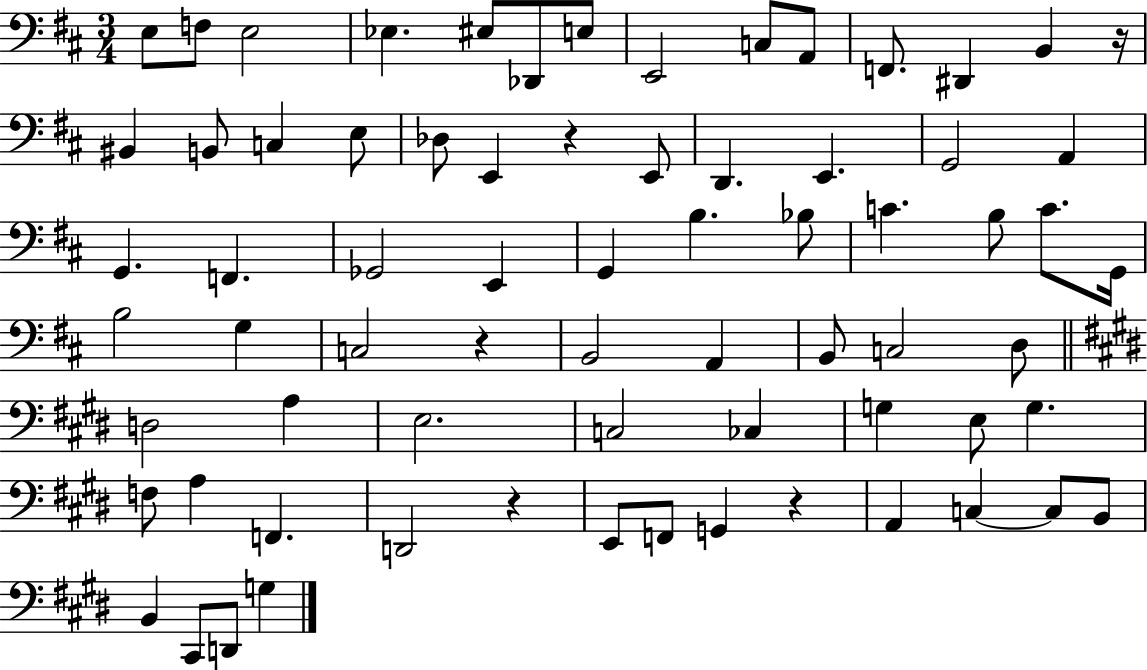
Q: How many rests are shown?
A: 5